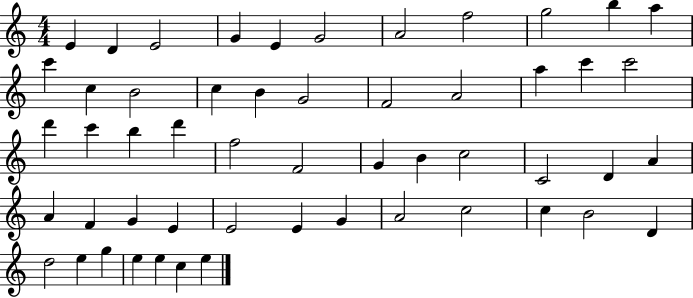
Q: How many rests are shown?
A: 0